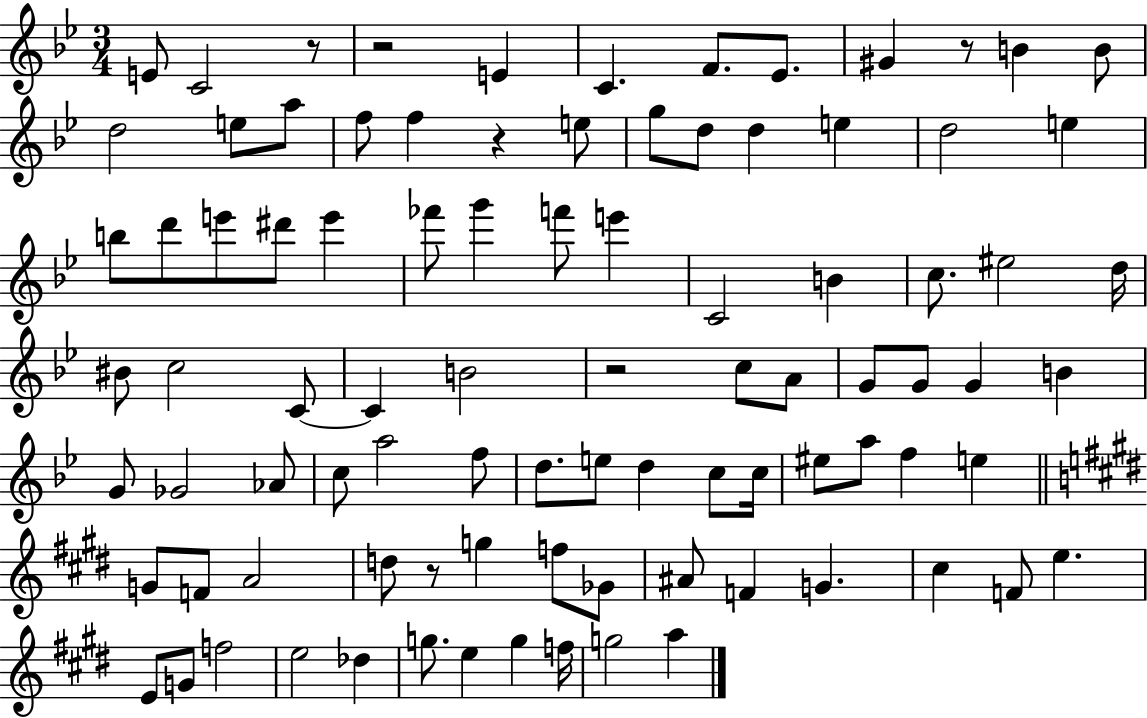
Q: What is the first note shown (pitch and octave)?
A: E4